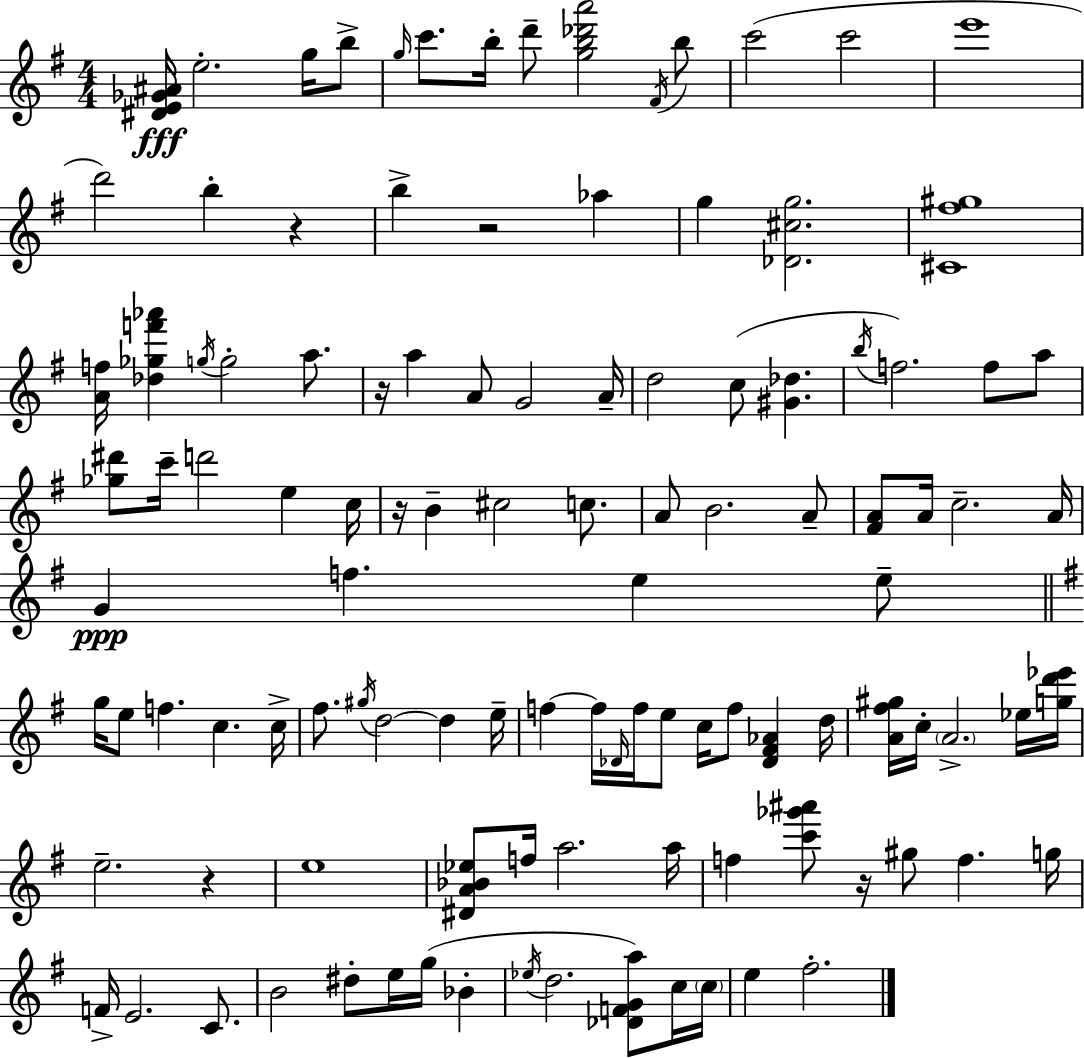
{
  \clef treble
  \numericTimeSignature
  \time 4/4
  \key g \major
  <dis' e' ges' ais'>16\fff e''2.-. g''16 b''8-> | \grace { g''16 } c'''8. b''16-. d'''8-- <g'' b'' des''' a'''>2 \acciaccatura { fis'16 } b''8 | c'''2( c'''2 | e'''1 | \break d'''2) b''4-. r4 | b''4-> r2 aes''4 | g''4 <des' cis'' g''>2. | <cis' fis'' gis''>1 | \break <a' f''>16 <des'' ges'' f''' aes'''>4 \acciaccatura { g''16 } g''2-. a''8. | r16 a''4 a'8 g'2 a'16-- | d''2 c''8( <gis' des''>4. | \acciaccatura { b''16 }) f''2. f''8 a''8 | \break <ges'' dis'''>8 c'''16-- d'''2 e''4 c''16 | r16 b'4-- cis''2 c''8. | a'8 b'2. a'8-- | <fis' a'>8 a'16 c''2.-- a'16 | \break g'4\ppp f''4. e''4 e''8-- | \bar "||" \break \key g \major g''16 e''8 f''4. c''4. c''16-> | fis''8. \acciaccatura { gis''16 } d''2~ d''4 e''16-- | f''4~ f''16 \grace { des'16 } f''16 e''8 c''16 f''8 <des' fis' aes'>4 d''16 | <a' fis'' gis''>16 c''16-. \parenthesize a'2.-> ees''16 <g'' d''' ees'''>16 | \break e''2.-- r4 | e''1 | <dis' a' bes' ees''>8 f''16 a''2. a''16 | f''4 <c''' ges''' ais'''>8 r16 gis''8 f''4. g''16 | \break f'16-> e'2. c'8. | b'2 dis''8-. e''16 g''16( bes'4-. | \acciaccatura { ees''16 } d''2. <des' f' g' a''>8) c''16 \parenthesize c''16 | e''4 fis''2.-. | \break \bar "|."
}